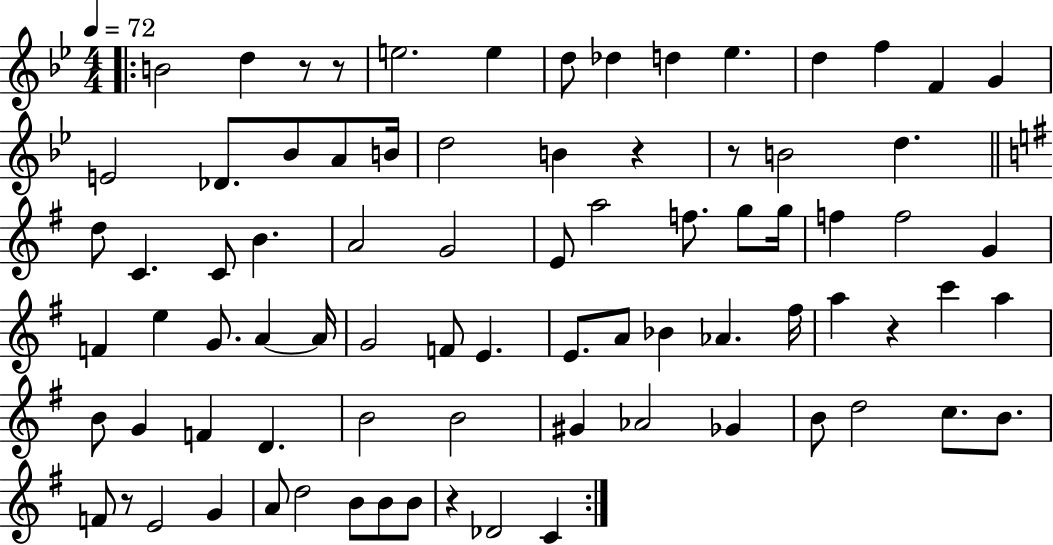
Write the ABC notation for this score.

X:1
T:
M:4/4
L:1/8
Q:1/4=72
K:Bb
|: =B4 d2 z z | =e6 =e2 | d _d2 =d2 e3 | d2 f2 F2 G2 |
=E4 _D3/2 B A =B/2 | d4 =B2 z2 | z =B4 d3 ||
K:G
d C3 C B3 | A4 G4 | E a4 =f3/2 g g/2 | =f2 =f4 G2 |
=F2 e2 G3/2 A2- A/2 | G4 =F E3 | E3/2 A _B2 _A3 f/2 | a2 z2 c'2 a2 |
B G2 =F2 D3 | B4 B4 | ^G2 _A4 _G2 | B d4 c3/2 B3/2 |
=F z E4 G2 | A d4 B B B | z2 _D4 C2 :|